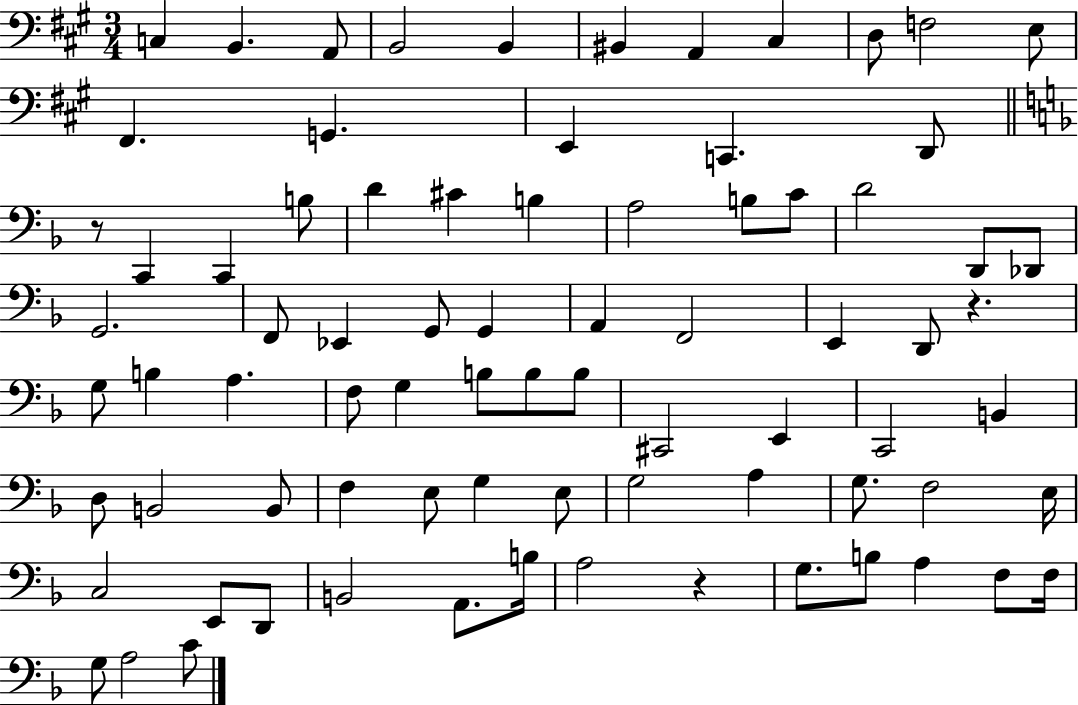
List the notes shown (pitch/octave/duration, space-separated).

C3/q B2/q. A2/e B2/h B2/q B#2/q A2/q C#3/q D3/e F3/h E3/e F#2/q. G2/q. E2/q C2/q. D2/e R/e C2/q C2/q B3/e D4/q C#4/q B3/q A3/h B3/e C4/e D4/h D2/e Db2/e G2/h. F2/e Eb2/q G2/e G2/q A2/q F2/h E2/q D2/e R/q. G3/e B3/q A3/q. F3/e G3/q B3/e B3/e B3/e C#2/h E2/q C2/h B2/q D3/e B2/h B2/e F3/q E3/e G3/q E3/e G3/h A3/q G3/e. F3/h E3/s C3/h E2/e D2/e B2/h A2/e. B3/s A3/h R/q G3/e. B3/e A3/q F3/e F3/s G3/e A3/h C4/e